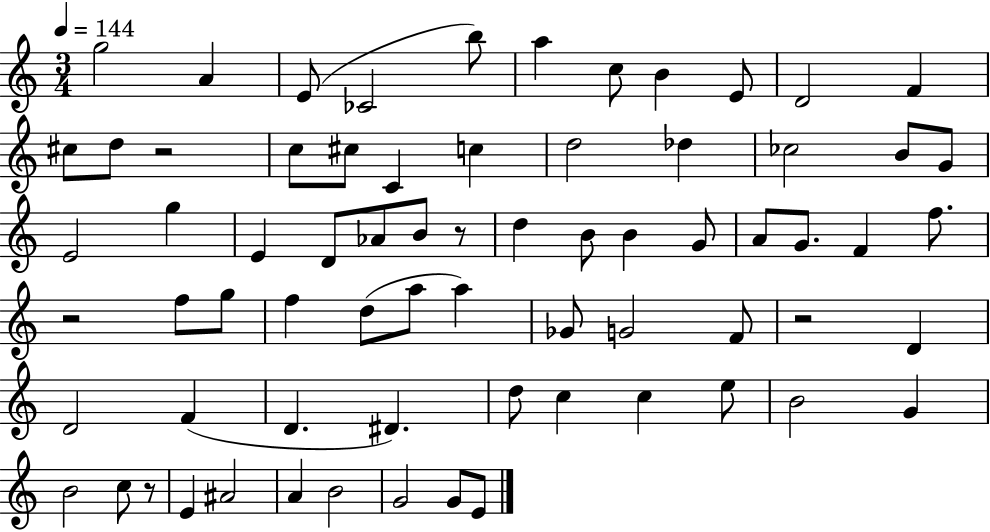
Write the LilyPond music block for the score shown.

{
  \clef treble
  \numericTimeSignature
  \time 3/4
  \key c \major
  \tempo 4 = 144
  g''2 a'4 | e'8( ces'2 b''8) | a''4 c''8 b'4 e'8 | d'2 f'4 | \break cis''8 d''8 r2 | c''8 cis''8 c'4 c''4 | d''2 des''4 | ces''2 b'8 g'8 | \break e'2 g''4 | e'4 d'8 aes'8 b'8 r8 | d''4 b'8 b'4 g'8 | a'8 g'8. f'4 f''8. | \break r2 f''8 g''8 | f''4 d''8( a''8 a''4) | ges'8 g'2 f'8 | r2 d'4 | \break d'2 f'4( | d'4. dis'4.) | d''8 c''4 c''4 e''8 | b'2 g'4 | \break b'2 c''8 r8 | e'4 ais'2 | a'4 b'2 | g'2 g'8 e'8 | \break \bar "|."
}